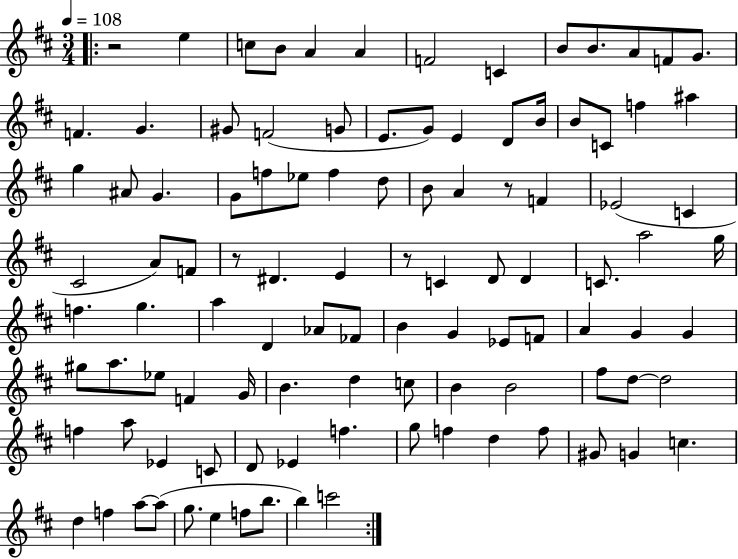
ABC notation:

X:1
T:
M:3/4
L:1/8
Q:1/4=108
K:D
|: z4 e2 | =c B A2 A2 | =F4 =C2 | B B3/2 A =F G3/2 |
=F3 G3 | ^G (=F4 =G | E3/2 G) E2 D B/2 | B =C =f2 ^a2 |
g2 ^A G3 | G =f _e =f2 d | B A2 z =F2 | (_E4 =C2 |
C4 A) =F | z ^D3 E2 | z =C2 D D2 | =C3/2 a4 g/2 |
=f3 g3 | a2 D2 _A _F | B2 G2 _E =F | A2 G2 G2 |
^g a3/2 _e =F2 =G/2 | B3 d2 =c | B2 B4 | f d- d4 |
=f2 a _E2 =C | D _E2 =f3 | g =f2 d2 =f | ^G =G2 =c3 |
d2 =f2 a- (a | g3/2 e2 =f b3/2 | b2) =c'4 :|